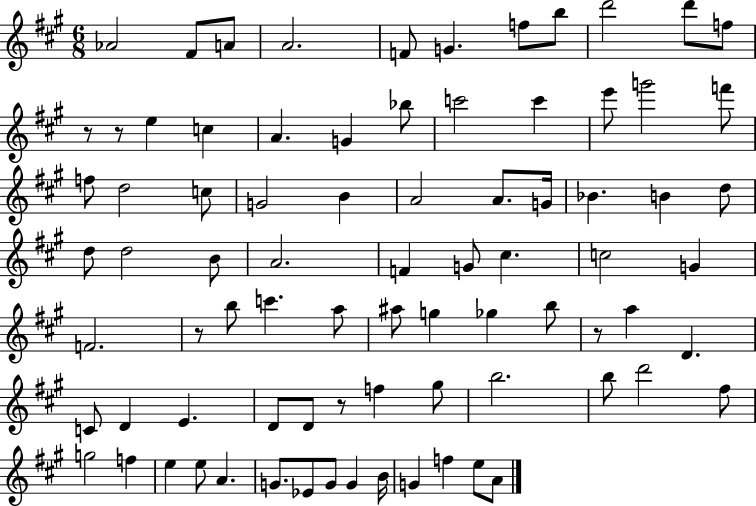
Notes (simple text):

Ab4/h F#4/e A4/e A4/h. F4/e G4/q. F5/e B5/e D6/h D6/e F5/e R/e R/e E5/q C5/q A4/q. G4/q Bb5/e C6/h C6/q E6/e G6/h F6/e F5/e D5/h C5/e G4/h B4/q A4/h A4/e. G4/s Bb4/q. B4/q D5/e D5/e D5/h B4/e A4/h. F4/q G4/e C#5/q. C5/h G4/q F4/h. R/e B5/e C6/q. A5/e A#5/e G5/q Gb5/q B5/e R/e A5/q D4/q. C4/e D4/q E4/q. D4/e D4/e R/e F5/q G#5/e B5/h. B5/e D6/h F#5/e G5/h F5/q E5/q E5/e A4/q. G4/e. Eb4/e G4/e G4/q B4/s G4/q F5/q E5/e A4/e